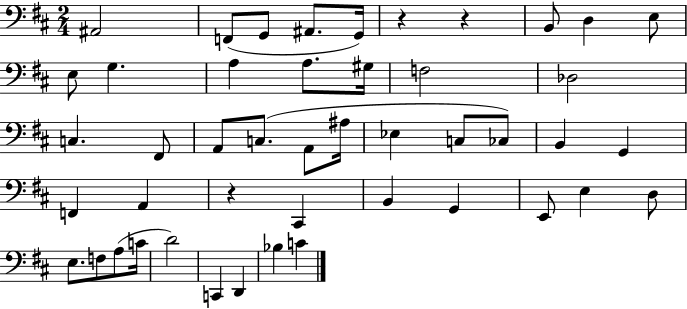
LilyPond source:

{
  \clef bass
  \numericTimeSignature
  \time 2/4
  \key d \major
  ais,2 | f,8( g,8 ais,8. g,16) | r4 r4 | b,8 d4 e8 | \break e8 g4. | a4 a8. gis16 | f2 | des2 | \break c4. fis,8 | a,8 c8.( a,8 ais16 | ees4 c8 ces8) | b,4 g,4 | \break f,4 a,4 | r4 cis,4 | b,4 g,4 | e,8 e4 d8 | \break e8. f8 a8( c'16 | d'2) | c,4 d,4 | bes4 c'4 | \break \bar "|."
}